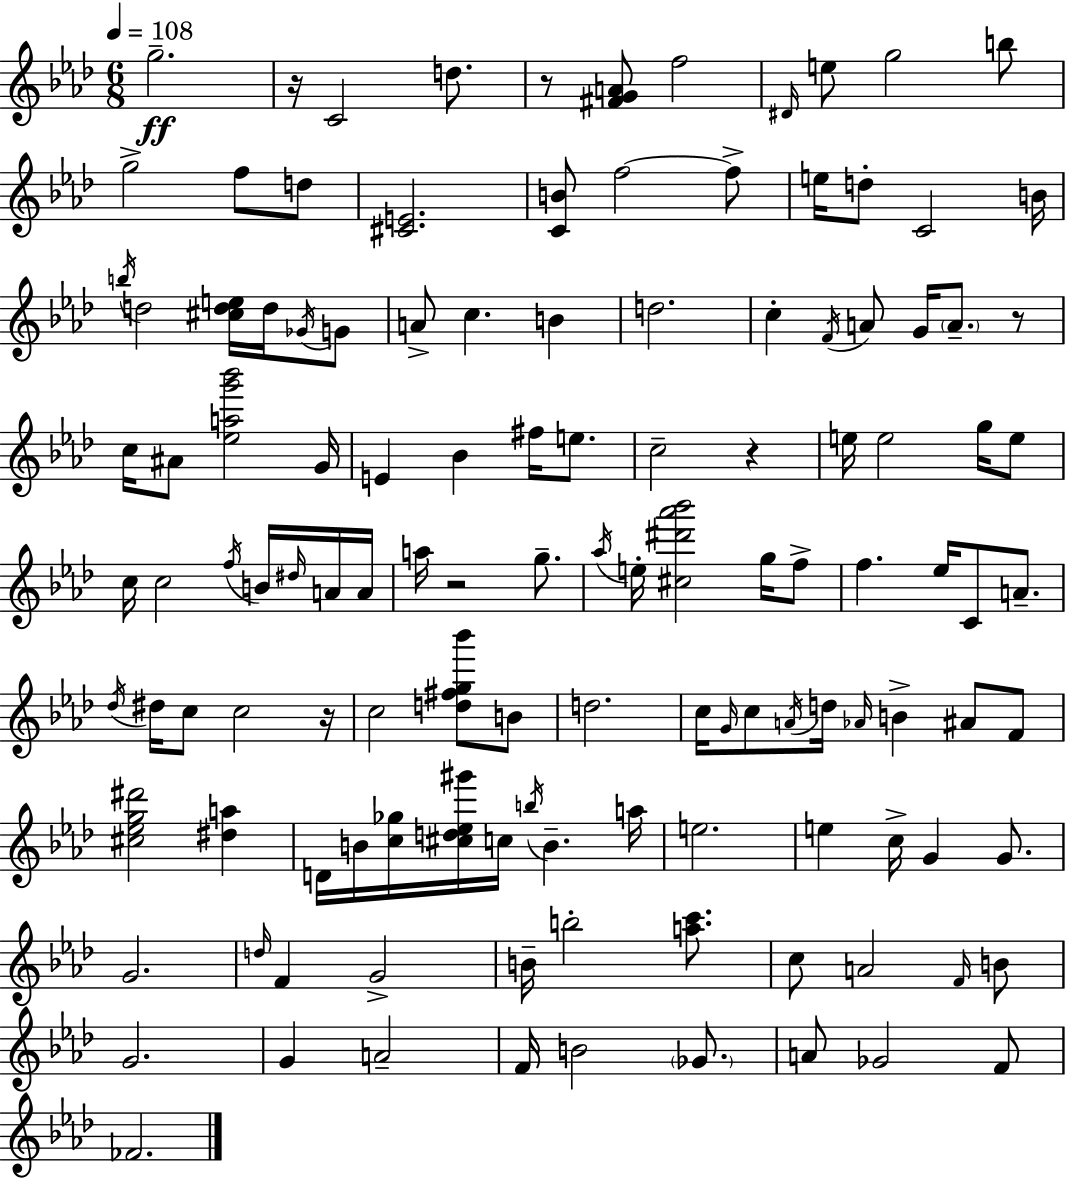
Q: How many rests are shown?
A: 6